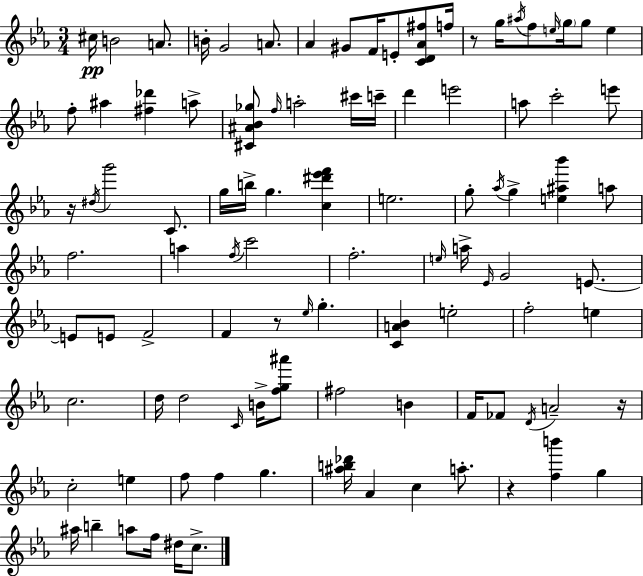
C#5/s B4/h A4/e. B4/s G4/h A4/e. Ab4/q G#4/e F4/s E4/e [C4,D4,Ab4,F#5]/e F5/s R/e G5/s {A#5/s} F5/e {E5/s} G5/s G5/e E5/q F5/e A#5/q [F#5,Db6]/q A5/e [C#4,A#4,Bb4,Gb5]/e {F5/s} A5/h C#6/s C6/s D6/q E6/h A5/e C6/h E6/e R/s {D#5/s} G6/h C4/e. G5/s B5/s G5/q. [C5,D#6,Eb6,F6]/q E5/h. G5/e {Ab5/s} G5/q [E5,A#5,Bb6]/q A5/e F5/h. A5/q {F5/s} C6/h F5/h. {E5/s} A5/s {Eb4/s} G4/h E4/e. E4/e E4/e F4/h F4/q R/e {Eb5/s} G5/q. [C4,A4,Bb4]/q E5/h F5/h E5/q C5/h. D5/s D5/h {C4/s} B4/s [F5,G5,A#6]/e F#5/h B4/q F4/s Fb4/e {D4/s} A4/h R/s C5/h E5/q F5/e F5/q G5/q. [A#5,B5,Db6]/s Ab4/q C5/q A5/e. R/q [F5,B6]/q G5/q A#5/s B5/q A5/e F5/s D#5/s C5/e.